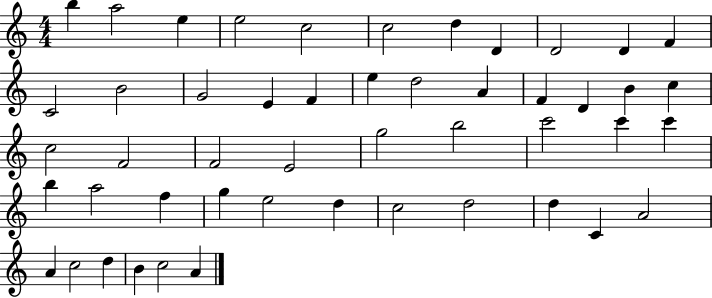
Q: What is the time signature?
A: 4/4